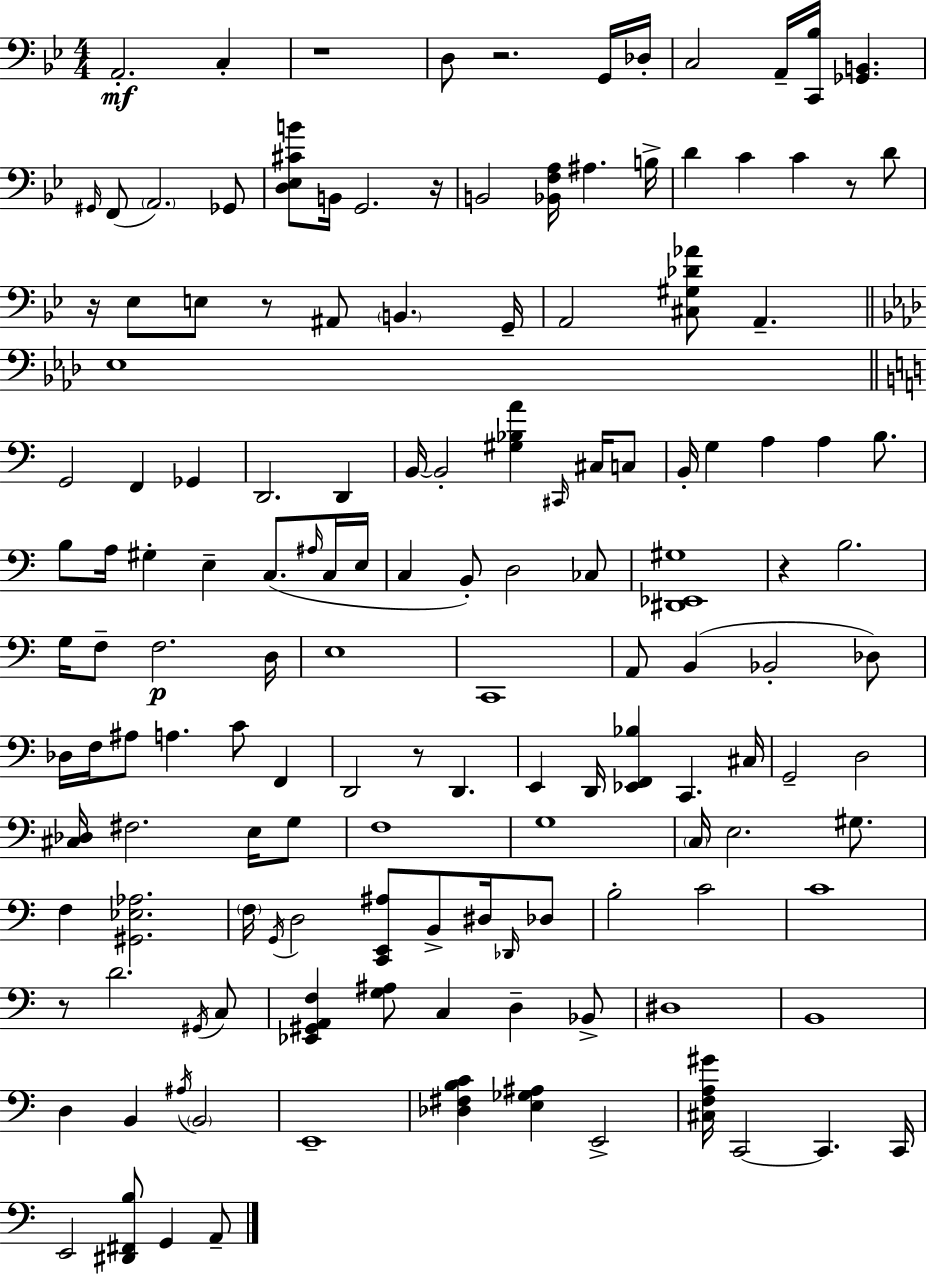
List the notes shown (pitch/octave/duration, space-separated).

A2/h. C3/q R/w D3/e R/h. G2/s Db3/s C3/h A2/s [C2,Bb3]/s [Gb2,B2]/q. {G#2/s} F2/e A2/h. Gb2/e [D3,Eb3,C#4,B4]/e B2/s G2/h. R/s B2/h [Bb2,F3,A3]/s A#3/q. B3/s D4/q C4/q C4/q R/e D4/e R/s Eb3/e E3/e R/e A#2/e B2/q. G2/s A2/h [C#3,G#3,Db4,Ab4]/e A2/q. Eb3/w G2/h F2/q Gb2/q D2/h. D2/q B2/s B2/h [G#3,Bb3,A4]/q {C#2/s} C#3/s C3/e B2/s G3/q A3/q A3/q B3/e. B3/e A3/s G#3/q E3/q C3/e. {A#3/s} C3/s E3/s C3/q B2/e D3/h Cb3/e [D#2,Eb2,G#3]/w R/q B3/h. G3/s F3/e F3/h. D3/s E3/w C2/w A2/e B2/q Bb2/h Db3/e Db3/s F3/s A#3/e A3/q. C4/e F2/q D2/h R/e D2/q. E2/q D2/s [Eb2,F2,Bb3]/q C2/q. C#3/s G2/h D3/h [C#3,Db3]/s F#3/h. E3/s G3/e F3/w G3/w C3/s E3/h. G#3/e. F3/q [G#2,Eb3,Ab3]/h. F3/s {G2/s} D3/h [C2,E2,A#3]/e B2/e D#3/s {Db2/s} Db3/e B3/h C4/h C4/w R/e D4/h. {G#2/s} C3/e [Eb2,G#2,A2,F3]/q [G3,A#3]/e C3/q D3/q Bb2/e D#3/w B2/w D3/q B2/q {A#3/s} B2/h E2/w [Db3,F#3,B3,C4]/q [E3,Gb3,A#3]/q E2/h [C#3,F3,A3,G#4]/s C2/h C2/q. C2/s E2/h [D#2,F#2,B3]/e G2/q A2/e